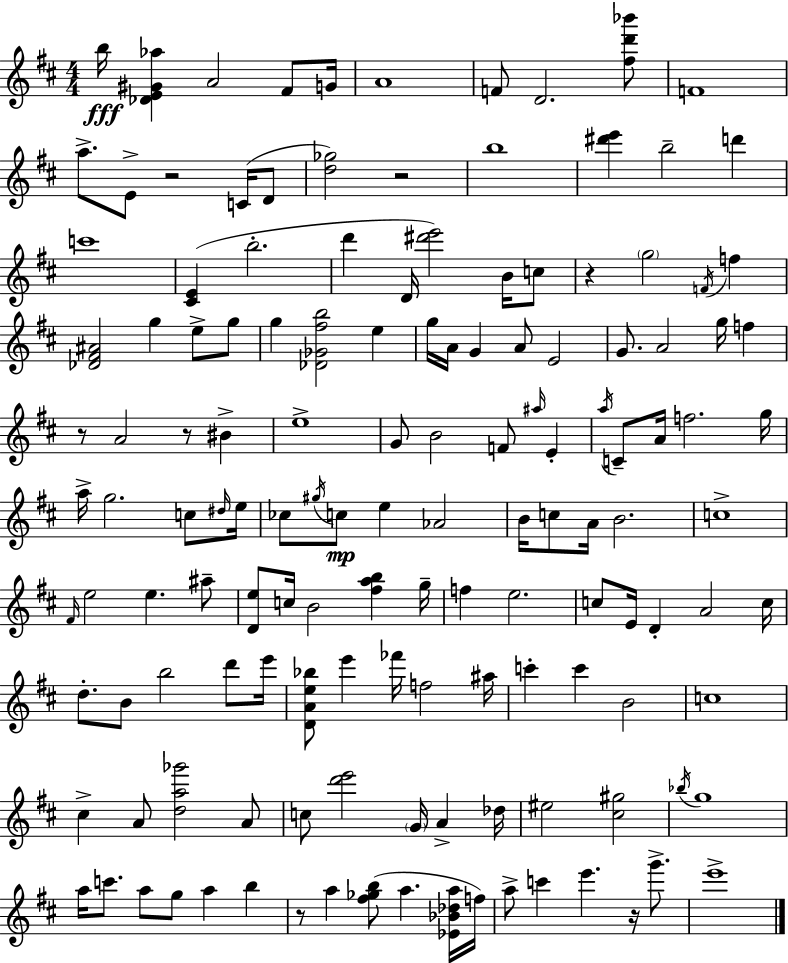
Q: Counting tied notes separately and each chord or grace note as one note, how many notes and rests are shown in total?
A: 140